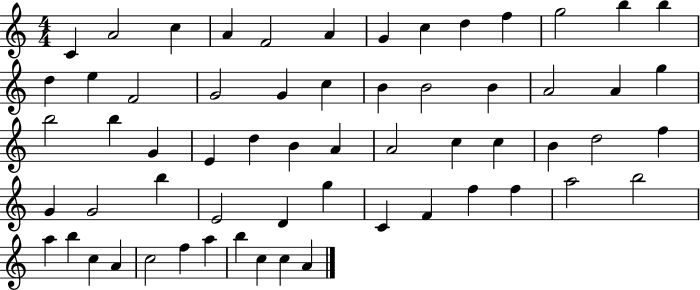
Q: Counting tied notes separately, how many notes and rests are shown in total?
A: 61